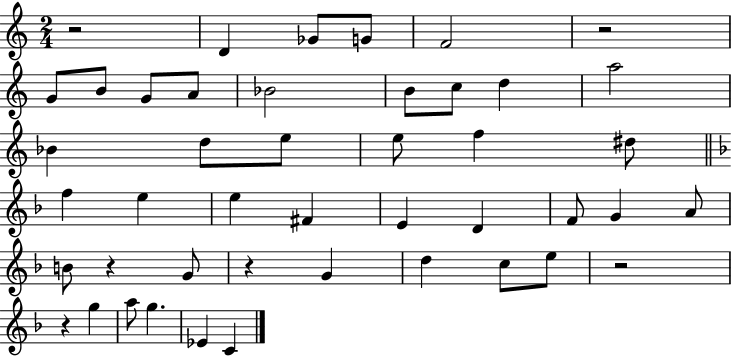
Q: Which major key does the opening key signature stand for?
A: C major